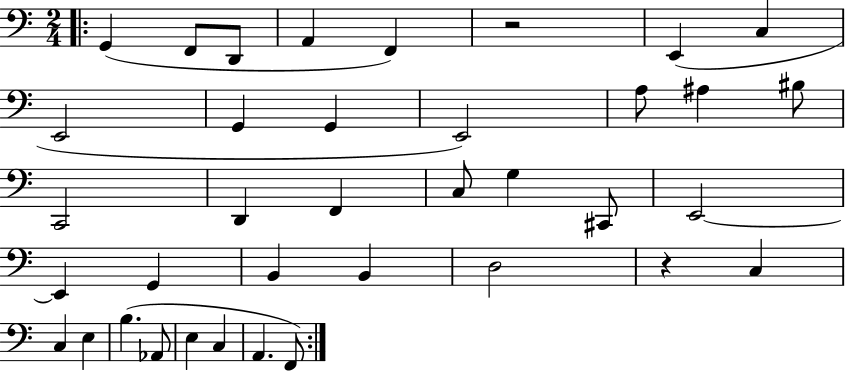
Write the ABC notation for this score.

X:1
T:
M:2/4
L:1/8
K:C clef=bass
|: (G,,2 F,, D,, | A,,2 F,,2) | z4 | (E,,2 C,2 |
E,,4 | G,,2 G,,2 | E,,4) | A, ^A,2 ^B, |
C,,4 | D,,2 F,,2 | C, G,2 ^C,, | E,,4- |
E,,2 G,,2 | B,,2 B,,2 | D,4 | z2 C,2 |
C,2 E,2 | (B,3 _A,, | E,2 C,2 | A,,3 F,,) :|